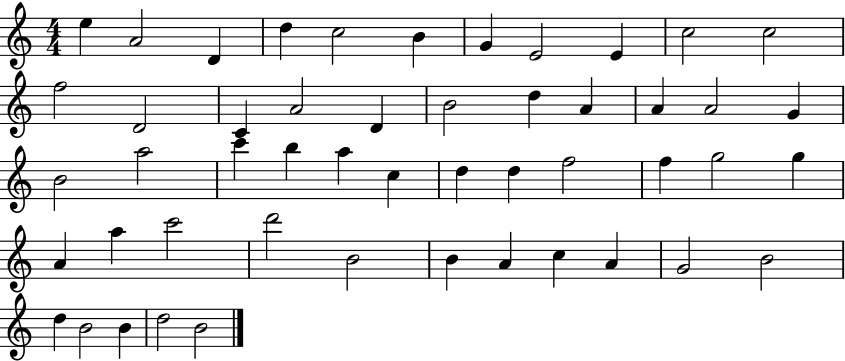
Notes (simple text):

E5/q A4/h D4/q D5/q C5/h B4/q G4/q E4/h E4/q C5/h C5/h F5/h D4/h C4/q A4/h D4/q B4/h D5/q A4/q A4/q A4/h G4/q B4/h A5/h C6/q B5/q A5/q C5/q D5/q D5/q F5/h F5/q G5/h G5/q A4/q A5/q C6/h D6/h B4/h B4/q A4/q C5/q A4/q G4/h B4/h D5/q B4/h B4/q D5/h B4/h